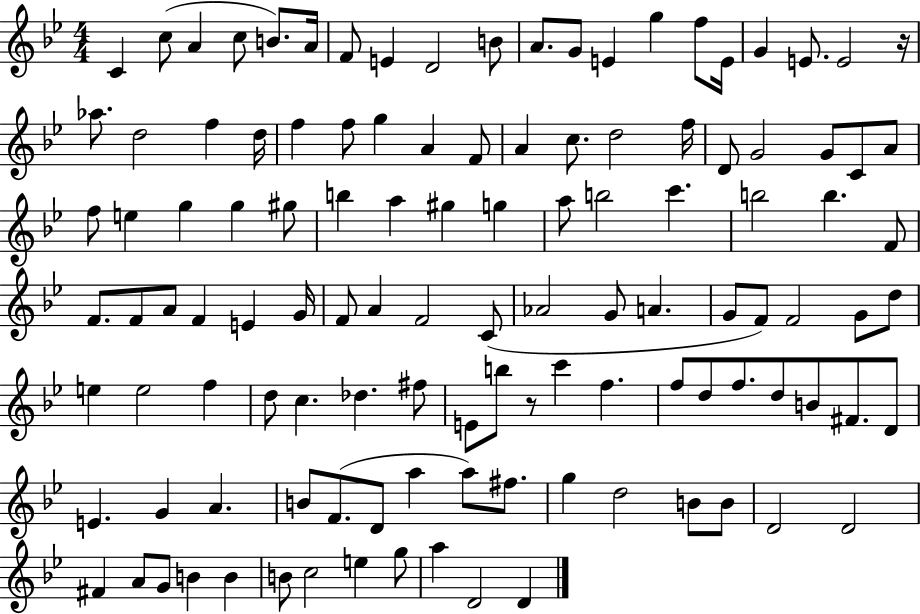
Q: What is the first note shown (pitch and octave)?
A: C4